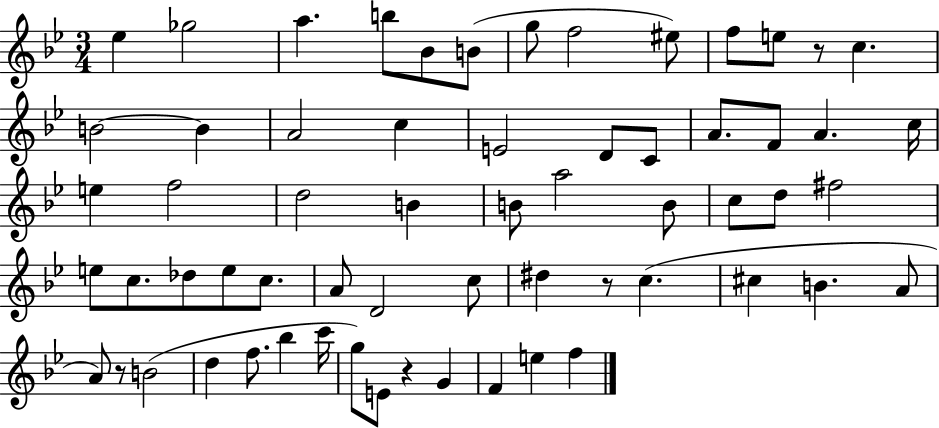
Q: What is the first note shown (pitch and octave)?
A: Eb5